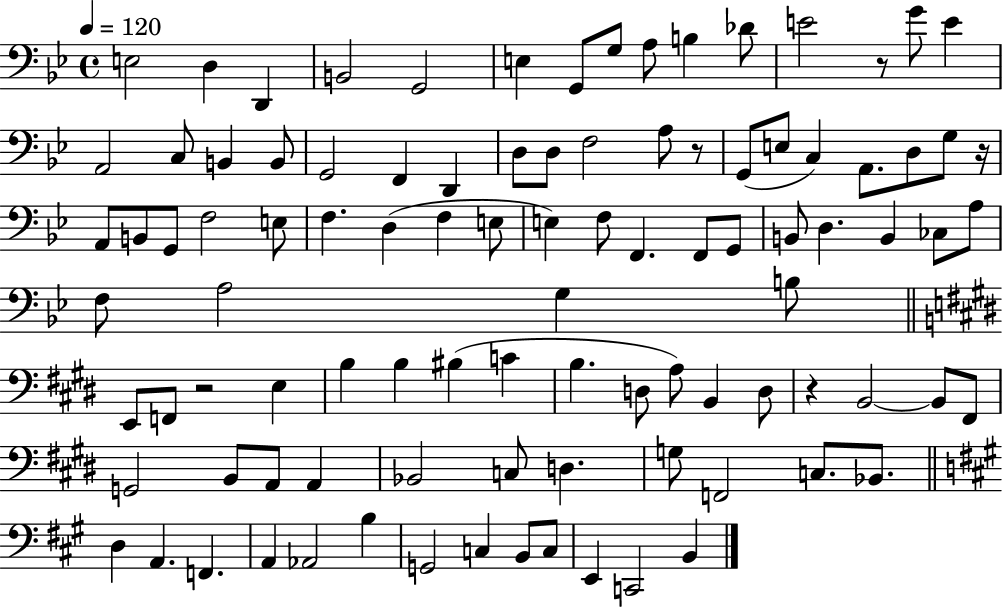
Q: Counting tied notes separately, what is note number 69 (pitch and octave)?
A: F#2